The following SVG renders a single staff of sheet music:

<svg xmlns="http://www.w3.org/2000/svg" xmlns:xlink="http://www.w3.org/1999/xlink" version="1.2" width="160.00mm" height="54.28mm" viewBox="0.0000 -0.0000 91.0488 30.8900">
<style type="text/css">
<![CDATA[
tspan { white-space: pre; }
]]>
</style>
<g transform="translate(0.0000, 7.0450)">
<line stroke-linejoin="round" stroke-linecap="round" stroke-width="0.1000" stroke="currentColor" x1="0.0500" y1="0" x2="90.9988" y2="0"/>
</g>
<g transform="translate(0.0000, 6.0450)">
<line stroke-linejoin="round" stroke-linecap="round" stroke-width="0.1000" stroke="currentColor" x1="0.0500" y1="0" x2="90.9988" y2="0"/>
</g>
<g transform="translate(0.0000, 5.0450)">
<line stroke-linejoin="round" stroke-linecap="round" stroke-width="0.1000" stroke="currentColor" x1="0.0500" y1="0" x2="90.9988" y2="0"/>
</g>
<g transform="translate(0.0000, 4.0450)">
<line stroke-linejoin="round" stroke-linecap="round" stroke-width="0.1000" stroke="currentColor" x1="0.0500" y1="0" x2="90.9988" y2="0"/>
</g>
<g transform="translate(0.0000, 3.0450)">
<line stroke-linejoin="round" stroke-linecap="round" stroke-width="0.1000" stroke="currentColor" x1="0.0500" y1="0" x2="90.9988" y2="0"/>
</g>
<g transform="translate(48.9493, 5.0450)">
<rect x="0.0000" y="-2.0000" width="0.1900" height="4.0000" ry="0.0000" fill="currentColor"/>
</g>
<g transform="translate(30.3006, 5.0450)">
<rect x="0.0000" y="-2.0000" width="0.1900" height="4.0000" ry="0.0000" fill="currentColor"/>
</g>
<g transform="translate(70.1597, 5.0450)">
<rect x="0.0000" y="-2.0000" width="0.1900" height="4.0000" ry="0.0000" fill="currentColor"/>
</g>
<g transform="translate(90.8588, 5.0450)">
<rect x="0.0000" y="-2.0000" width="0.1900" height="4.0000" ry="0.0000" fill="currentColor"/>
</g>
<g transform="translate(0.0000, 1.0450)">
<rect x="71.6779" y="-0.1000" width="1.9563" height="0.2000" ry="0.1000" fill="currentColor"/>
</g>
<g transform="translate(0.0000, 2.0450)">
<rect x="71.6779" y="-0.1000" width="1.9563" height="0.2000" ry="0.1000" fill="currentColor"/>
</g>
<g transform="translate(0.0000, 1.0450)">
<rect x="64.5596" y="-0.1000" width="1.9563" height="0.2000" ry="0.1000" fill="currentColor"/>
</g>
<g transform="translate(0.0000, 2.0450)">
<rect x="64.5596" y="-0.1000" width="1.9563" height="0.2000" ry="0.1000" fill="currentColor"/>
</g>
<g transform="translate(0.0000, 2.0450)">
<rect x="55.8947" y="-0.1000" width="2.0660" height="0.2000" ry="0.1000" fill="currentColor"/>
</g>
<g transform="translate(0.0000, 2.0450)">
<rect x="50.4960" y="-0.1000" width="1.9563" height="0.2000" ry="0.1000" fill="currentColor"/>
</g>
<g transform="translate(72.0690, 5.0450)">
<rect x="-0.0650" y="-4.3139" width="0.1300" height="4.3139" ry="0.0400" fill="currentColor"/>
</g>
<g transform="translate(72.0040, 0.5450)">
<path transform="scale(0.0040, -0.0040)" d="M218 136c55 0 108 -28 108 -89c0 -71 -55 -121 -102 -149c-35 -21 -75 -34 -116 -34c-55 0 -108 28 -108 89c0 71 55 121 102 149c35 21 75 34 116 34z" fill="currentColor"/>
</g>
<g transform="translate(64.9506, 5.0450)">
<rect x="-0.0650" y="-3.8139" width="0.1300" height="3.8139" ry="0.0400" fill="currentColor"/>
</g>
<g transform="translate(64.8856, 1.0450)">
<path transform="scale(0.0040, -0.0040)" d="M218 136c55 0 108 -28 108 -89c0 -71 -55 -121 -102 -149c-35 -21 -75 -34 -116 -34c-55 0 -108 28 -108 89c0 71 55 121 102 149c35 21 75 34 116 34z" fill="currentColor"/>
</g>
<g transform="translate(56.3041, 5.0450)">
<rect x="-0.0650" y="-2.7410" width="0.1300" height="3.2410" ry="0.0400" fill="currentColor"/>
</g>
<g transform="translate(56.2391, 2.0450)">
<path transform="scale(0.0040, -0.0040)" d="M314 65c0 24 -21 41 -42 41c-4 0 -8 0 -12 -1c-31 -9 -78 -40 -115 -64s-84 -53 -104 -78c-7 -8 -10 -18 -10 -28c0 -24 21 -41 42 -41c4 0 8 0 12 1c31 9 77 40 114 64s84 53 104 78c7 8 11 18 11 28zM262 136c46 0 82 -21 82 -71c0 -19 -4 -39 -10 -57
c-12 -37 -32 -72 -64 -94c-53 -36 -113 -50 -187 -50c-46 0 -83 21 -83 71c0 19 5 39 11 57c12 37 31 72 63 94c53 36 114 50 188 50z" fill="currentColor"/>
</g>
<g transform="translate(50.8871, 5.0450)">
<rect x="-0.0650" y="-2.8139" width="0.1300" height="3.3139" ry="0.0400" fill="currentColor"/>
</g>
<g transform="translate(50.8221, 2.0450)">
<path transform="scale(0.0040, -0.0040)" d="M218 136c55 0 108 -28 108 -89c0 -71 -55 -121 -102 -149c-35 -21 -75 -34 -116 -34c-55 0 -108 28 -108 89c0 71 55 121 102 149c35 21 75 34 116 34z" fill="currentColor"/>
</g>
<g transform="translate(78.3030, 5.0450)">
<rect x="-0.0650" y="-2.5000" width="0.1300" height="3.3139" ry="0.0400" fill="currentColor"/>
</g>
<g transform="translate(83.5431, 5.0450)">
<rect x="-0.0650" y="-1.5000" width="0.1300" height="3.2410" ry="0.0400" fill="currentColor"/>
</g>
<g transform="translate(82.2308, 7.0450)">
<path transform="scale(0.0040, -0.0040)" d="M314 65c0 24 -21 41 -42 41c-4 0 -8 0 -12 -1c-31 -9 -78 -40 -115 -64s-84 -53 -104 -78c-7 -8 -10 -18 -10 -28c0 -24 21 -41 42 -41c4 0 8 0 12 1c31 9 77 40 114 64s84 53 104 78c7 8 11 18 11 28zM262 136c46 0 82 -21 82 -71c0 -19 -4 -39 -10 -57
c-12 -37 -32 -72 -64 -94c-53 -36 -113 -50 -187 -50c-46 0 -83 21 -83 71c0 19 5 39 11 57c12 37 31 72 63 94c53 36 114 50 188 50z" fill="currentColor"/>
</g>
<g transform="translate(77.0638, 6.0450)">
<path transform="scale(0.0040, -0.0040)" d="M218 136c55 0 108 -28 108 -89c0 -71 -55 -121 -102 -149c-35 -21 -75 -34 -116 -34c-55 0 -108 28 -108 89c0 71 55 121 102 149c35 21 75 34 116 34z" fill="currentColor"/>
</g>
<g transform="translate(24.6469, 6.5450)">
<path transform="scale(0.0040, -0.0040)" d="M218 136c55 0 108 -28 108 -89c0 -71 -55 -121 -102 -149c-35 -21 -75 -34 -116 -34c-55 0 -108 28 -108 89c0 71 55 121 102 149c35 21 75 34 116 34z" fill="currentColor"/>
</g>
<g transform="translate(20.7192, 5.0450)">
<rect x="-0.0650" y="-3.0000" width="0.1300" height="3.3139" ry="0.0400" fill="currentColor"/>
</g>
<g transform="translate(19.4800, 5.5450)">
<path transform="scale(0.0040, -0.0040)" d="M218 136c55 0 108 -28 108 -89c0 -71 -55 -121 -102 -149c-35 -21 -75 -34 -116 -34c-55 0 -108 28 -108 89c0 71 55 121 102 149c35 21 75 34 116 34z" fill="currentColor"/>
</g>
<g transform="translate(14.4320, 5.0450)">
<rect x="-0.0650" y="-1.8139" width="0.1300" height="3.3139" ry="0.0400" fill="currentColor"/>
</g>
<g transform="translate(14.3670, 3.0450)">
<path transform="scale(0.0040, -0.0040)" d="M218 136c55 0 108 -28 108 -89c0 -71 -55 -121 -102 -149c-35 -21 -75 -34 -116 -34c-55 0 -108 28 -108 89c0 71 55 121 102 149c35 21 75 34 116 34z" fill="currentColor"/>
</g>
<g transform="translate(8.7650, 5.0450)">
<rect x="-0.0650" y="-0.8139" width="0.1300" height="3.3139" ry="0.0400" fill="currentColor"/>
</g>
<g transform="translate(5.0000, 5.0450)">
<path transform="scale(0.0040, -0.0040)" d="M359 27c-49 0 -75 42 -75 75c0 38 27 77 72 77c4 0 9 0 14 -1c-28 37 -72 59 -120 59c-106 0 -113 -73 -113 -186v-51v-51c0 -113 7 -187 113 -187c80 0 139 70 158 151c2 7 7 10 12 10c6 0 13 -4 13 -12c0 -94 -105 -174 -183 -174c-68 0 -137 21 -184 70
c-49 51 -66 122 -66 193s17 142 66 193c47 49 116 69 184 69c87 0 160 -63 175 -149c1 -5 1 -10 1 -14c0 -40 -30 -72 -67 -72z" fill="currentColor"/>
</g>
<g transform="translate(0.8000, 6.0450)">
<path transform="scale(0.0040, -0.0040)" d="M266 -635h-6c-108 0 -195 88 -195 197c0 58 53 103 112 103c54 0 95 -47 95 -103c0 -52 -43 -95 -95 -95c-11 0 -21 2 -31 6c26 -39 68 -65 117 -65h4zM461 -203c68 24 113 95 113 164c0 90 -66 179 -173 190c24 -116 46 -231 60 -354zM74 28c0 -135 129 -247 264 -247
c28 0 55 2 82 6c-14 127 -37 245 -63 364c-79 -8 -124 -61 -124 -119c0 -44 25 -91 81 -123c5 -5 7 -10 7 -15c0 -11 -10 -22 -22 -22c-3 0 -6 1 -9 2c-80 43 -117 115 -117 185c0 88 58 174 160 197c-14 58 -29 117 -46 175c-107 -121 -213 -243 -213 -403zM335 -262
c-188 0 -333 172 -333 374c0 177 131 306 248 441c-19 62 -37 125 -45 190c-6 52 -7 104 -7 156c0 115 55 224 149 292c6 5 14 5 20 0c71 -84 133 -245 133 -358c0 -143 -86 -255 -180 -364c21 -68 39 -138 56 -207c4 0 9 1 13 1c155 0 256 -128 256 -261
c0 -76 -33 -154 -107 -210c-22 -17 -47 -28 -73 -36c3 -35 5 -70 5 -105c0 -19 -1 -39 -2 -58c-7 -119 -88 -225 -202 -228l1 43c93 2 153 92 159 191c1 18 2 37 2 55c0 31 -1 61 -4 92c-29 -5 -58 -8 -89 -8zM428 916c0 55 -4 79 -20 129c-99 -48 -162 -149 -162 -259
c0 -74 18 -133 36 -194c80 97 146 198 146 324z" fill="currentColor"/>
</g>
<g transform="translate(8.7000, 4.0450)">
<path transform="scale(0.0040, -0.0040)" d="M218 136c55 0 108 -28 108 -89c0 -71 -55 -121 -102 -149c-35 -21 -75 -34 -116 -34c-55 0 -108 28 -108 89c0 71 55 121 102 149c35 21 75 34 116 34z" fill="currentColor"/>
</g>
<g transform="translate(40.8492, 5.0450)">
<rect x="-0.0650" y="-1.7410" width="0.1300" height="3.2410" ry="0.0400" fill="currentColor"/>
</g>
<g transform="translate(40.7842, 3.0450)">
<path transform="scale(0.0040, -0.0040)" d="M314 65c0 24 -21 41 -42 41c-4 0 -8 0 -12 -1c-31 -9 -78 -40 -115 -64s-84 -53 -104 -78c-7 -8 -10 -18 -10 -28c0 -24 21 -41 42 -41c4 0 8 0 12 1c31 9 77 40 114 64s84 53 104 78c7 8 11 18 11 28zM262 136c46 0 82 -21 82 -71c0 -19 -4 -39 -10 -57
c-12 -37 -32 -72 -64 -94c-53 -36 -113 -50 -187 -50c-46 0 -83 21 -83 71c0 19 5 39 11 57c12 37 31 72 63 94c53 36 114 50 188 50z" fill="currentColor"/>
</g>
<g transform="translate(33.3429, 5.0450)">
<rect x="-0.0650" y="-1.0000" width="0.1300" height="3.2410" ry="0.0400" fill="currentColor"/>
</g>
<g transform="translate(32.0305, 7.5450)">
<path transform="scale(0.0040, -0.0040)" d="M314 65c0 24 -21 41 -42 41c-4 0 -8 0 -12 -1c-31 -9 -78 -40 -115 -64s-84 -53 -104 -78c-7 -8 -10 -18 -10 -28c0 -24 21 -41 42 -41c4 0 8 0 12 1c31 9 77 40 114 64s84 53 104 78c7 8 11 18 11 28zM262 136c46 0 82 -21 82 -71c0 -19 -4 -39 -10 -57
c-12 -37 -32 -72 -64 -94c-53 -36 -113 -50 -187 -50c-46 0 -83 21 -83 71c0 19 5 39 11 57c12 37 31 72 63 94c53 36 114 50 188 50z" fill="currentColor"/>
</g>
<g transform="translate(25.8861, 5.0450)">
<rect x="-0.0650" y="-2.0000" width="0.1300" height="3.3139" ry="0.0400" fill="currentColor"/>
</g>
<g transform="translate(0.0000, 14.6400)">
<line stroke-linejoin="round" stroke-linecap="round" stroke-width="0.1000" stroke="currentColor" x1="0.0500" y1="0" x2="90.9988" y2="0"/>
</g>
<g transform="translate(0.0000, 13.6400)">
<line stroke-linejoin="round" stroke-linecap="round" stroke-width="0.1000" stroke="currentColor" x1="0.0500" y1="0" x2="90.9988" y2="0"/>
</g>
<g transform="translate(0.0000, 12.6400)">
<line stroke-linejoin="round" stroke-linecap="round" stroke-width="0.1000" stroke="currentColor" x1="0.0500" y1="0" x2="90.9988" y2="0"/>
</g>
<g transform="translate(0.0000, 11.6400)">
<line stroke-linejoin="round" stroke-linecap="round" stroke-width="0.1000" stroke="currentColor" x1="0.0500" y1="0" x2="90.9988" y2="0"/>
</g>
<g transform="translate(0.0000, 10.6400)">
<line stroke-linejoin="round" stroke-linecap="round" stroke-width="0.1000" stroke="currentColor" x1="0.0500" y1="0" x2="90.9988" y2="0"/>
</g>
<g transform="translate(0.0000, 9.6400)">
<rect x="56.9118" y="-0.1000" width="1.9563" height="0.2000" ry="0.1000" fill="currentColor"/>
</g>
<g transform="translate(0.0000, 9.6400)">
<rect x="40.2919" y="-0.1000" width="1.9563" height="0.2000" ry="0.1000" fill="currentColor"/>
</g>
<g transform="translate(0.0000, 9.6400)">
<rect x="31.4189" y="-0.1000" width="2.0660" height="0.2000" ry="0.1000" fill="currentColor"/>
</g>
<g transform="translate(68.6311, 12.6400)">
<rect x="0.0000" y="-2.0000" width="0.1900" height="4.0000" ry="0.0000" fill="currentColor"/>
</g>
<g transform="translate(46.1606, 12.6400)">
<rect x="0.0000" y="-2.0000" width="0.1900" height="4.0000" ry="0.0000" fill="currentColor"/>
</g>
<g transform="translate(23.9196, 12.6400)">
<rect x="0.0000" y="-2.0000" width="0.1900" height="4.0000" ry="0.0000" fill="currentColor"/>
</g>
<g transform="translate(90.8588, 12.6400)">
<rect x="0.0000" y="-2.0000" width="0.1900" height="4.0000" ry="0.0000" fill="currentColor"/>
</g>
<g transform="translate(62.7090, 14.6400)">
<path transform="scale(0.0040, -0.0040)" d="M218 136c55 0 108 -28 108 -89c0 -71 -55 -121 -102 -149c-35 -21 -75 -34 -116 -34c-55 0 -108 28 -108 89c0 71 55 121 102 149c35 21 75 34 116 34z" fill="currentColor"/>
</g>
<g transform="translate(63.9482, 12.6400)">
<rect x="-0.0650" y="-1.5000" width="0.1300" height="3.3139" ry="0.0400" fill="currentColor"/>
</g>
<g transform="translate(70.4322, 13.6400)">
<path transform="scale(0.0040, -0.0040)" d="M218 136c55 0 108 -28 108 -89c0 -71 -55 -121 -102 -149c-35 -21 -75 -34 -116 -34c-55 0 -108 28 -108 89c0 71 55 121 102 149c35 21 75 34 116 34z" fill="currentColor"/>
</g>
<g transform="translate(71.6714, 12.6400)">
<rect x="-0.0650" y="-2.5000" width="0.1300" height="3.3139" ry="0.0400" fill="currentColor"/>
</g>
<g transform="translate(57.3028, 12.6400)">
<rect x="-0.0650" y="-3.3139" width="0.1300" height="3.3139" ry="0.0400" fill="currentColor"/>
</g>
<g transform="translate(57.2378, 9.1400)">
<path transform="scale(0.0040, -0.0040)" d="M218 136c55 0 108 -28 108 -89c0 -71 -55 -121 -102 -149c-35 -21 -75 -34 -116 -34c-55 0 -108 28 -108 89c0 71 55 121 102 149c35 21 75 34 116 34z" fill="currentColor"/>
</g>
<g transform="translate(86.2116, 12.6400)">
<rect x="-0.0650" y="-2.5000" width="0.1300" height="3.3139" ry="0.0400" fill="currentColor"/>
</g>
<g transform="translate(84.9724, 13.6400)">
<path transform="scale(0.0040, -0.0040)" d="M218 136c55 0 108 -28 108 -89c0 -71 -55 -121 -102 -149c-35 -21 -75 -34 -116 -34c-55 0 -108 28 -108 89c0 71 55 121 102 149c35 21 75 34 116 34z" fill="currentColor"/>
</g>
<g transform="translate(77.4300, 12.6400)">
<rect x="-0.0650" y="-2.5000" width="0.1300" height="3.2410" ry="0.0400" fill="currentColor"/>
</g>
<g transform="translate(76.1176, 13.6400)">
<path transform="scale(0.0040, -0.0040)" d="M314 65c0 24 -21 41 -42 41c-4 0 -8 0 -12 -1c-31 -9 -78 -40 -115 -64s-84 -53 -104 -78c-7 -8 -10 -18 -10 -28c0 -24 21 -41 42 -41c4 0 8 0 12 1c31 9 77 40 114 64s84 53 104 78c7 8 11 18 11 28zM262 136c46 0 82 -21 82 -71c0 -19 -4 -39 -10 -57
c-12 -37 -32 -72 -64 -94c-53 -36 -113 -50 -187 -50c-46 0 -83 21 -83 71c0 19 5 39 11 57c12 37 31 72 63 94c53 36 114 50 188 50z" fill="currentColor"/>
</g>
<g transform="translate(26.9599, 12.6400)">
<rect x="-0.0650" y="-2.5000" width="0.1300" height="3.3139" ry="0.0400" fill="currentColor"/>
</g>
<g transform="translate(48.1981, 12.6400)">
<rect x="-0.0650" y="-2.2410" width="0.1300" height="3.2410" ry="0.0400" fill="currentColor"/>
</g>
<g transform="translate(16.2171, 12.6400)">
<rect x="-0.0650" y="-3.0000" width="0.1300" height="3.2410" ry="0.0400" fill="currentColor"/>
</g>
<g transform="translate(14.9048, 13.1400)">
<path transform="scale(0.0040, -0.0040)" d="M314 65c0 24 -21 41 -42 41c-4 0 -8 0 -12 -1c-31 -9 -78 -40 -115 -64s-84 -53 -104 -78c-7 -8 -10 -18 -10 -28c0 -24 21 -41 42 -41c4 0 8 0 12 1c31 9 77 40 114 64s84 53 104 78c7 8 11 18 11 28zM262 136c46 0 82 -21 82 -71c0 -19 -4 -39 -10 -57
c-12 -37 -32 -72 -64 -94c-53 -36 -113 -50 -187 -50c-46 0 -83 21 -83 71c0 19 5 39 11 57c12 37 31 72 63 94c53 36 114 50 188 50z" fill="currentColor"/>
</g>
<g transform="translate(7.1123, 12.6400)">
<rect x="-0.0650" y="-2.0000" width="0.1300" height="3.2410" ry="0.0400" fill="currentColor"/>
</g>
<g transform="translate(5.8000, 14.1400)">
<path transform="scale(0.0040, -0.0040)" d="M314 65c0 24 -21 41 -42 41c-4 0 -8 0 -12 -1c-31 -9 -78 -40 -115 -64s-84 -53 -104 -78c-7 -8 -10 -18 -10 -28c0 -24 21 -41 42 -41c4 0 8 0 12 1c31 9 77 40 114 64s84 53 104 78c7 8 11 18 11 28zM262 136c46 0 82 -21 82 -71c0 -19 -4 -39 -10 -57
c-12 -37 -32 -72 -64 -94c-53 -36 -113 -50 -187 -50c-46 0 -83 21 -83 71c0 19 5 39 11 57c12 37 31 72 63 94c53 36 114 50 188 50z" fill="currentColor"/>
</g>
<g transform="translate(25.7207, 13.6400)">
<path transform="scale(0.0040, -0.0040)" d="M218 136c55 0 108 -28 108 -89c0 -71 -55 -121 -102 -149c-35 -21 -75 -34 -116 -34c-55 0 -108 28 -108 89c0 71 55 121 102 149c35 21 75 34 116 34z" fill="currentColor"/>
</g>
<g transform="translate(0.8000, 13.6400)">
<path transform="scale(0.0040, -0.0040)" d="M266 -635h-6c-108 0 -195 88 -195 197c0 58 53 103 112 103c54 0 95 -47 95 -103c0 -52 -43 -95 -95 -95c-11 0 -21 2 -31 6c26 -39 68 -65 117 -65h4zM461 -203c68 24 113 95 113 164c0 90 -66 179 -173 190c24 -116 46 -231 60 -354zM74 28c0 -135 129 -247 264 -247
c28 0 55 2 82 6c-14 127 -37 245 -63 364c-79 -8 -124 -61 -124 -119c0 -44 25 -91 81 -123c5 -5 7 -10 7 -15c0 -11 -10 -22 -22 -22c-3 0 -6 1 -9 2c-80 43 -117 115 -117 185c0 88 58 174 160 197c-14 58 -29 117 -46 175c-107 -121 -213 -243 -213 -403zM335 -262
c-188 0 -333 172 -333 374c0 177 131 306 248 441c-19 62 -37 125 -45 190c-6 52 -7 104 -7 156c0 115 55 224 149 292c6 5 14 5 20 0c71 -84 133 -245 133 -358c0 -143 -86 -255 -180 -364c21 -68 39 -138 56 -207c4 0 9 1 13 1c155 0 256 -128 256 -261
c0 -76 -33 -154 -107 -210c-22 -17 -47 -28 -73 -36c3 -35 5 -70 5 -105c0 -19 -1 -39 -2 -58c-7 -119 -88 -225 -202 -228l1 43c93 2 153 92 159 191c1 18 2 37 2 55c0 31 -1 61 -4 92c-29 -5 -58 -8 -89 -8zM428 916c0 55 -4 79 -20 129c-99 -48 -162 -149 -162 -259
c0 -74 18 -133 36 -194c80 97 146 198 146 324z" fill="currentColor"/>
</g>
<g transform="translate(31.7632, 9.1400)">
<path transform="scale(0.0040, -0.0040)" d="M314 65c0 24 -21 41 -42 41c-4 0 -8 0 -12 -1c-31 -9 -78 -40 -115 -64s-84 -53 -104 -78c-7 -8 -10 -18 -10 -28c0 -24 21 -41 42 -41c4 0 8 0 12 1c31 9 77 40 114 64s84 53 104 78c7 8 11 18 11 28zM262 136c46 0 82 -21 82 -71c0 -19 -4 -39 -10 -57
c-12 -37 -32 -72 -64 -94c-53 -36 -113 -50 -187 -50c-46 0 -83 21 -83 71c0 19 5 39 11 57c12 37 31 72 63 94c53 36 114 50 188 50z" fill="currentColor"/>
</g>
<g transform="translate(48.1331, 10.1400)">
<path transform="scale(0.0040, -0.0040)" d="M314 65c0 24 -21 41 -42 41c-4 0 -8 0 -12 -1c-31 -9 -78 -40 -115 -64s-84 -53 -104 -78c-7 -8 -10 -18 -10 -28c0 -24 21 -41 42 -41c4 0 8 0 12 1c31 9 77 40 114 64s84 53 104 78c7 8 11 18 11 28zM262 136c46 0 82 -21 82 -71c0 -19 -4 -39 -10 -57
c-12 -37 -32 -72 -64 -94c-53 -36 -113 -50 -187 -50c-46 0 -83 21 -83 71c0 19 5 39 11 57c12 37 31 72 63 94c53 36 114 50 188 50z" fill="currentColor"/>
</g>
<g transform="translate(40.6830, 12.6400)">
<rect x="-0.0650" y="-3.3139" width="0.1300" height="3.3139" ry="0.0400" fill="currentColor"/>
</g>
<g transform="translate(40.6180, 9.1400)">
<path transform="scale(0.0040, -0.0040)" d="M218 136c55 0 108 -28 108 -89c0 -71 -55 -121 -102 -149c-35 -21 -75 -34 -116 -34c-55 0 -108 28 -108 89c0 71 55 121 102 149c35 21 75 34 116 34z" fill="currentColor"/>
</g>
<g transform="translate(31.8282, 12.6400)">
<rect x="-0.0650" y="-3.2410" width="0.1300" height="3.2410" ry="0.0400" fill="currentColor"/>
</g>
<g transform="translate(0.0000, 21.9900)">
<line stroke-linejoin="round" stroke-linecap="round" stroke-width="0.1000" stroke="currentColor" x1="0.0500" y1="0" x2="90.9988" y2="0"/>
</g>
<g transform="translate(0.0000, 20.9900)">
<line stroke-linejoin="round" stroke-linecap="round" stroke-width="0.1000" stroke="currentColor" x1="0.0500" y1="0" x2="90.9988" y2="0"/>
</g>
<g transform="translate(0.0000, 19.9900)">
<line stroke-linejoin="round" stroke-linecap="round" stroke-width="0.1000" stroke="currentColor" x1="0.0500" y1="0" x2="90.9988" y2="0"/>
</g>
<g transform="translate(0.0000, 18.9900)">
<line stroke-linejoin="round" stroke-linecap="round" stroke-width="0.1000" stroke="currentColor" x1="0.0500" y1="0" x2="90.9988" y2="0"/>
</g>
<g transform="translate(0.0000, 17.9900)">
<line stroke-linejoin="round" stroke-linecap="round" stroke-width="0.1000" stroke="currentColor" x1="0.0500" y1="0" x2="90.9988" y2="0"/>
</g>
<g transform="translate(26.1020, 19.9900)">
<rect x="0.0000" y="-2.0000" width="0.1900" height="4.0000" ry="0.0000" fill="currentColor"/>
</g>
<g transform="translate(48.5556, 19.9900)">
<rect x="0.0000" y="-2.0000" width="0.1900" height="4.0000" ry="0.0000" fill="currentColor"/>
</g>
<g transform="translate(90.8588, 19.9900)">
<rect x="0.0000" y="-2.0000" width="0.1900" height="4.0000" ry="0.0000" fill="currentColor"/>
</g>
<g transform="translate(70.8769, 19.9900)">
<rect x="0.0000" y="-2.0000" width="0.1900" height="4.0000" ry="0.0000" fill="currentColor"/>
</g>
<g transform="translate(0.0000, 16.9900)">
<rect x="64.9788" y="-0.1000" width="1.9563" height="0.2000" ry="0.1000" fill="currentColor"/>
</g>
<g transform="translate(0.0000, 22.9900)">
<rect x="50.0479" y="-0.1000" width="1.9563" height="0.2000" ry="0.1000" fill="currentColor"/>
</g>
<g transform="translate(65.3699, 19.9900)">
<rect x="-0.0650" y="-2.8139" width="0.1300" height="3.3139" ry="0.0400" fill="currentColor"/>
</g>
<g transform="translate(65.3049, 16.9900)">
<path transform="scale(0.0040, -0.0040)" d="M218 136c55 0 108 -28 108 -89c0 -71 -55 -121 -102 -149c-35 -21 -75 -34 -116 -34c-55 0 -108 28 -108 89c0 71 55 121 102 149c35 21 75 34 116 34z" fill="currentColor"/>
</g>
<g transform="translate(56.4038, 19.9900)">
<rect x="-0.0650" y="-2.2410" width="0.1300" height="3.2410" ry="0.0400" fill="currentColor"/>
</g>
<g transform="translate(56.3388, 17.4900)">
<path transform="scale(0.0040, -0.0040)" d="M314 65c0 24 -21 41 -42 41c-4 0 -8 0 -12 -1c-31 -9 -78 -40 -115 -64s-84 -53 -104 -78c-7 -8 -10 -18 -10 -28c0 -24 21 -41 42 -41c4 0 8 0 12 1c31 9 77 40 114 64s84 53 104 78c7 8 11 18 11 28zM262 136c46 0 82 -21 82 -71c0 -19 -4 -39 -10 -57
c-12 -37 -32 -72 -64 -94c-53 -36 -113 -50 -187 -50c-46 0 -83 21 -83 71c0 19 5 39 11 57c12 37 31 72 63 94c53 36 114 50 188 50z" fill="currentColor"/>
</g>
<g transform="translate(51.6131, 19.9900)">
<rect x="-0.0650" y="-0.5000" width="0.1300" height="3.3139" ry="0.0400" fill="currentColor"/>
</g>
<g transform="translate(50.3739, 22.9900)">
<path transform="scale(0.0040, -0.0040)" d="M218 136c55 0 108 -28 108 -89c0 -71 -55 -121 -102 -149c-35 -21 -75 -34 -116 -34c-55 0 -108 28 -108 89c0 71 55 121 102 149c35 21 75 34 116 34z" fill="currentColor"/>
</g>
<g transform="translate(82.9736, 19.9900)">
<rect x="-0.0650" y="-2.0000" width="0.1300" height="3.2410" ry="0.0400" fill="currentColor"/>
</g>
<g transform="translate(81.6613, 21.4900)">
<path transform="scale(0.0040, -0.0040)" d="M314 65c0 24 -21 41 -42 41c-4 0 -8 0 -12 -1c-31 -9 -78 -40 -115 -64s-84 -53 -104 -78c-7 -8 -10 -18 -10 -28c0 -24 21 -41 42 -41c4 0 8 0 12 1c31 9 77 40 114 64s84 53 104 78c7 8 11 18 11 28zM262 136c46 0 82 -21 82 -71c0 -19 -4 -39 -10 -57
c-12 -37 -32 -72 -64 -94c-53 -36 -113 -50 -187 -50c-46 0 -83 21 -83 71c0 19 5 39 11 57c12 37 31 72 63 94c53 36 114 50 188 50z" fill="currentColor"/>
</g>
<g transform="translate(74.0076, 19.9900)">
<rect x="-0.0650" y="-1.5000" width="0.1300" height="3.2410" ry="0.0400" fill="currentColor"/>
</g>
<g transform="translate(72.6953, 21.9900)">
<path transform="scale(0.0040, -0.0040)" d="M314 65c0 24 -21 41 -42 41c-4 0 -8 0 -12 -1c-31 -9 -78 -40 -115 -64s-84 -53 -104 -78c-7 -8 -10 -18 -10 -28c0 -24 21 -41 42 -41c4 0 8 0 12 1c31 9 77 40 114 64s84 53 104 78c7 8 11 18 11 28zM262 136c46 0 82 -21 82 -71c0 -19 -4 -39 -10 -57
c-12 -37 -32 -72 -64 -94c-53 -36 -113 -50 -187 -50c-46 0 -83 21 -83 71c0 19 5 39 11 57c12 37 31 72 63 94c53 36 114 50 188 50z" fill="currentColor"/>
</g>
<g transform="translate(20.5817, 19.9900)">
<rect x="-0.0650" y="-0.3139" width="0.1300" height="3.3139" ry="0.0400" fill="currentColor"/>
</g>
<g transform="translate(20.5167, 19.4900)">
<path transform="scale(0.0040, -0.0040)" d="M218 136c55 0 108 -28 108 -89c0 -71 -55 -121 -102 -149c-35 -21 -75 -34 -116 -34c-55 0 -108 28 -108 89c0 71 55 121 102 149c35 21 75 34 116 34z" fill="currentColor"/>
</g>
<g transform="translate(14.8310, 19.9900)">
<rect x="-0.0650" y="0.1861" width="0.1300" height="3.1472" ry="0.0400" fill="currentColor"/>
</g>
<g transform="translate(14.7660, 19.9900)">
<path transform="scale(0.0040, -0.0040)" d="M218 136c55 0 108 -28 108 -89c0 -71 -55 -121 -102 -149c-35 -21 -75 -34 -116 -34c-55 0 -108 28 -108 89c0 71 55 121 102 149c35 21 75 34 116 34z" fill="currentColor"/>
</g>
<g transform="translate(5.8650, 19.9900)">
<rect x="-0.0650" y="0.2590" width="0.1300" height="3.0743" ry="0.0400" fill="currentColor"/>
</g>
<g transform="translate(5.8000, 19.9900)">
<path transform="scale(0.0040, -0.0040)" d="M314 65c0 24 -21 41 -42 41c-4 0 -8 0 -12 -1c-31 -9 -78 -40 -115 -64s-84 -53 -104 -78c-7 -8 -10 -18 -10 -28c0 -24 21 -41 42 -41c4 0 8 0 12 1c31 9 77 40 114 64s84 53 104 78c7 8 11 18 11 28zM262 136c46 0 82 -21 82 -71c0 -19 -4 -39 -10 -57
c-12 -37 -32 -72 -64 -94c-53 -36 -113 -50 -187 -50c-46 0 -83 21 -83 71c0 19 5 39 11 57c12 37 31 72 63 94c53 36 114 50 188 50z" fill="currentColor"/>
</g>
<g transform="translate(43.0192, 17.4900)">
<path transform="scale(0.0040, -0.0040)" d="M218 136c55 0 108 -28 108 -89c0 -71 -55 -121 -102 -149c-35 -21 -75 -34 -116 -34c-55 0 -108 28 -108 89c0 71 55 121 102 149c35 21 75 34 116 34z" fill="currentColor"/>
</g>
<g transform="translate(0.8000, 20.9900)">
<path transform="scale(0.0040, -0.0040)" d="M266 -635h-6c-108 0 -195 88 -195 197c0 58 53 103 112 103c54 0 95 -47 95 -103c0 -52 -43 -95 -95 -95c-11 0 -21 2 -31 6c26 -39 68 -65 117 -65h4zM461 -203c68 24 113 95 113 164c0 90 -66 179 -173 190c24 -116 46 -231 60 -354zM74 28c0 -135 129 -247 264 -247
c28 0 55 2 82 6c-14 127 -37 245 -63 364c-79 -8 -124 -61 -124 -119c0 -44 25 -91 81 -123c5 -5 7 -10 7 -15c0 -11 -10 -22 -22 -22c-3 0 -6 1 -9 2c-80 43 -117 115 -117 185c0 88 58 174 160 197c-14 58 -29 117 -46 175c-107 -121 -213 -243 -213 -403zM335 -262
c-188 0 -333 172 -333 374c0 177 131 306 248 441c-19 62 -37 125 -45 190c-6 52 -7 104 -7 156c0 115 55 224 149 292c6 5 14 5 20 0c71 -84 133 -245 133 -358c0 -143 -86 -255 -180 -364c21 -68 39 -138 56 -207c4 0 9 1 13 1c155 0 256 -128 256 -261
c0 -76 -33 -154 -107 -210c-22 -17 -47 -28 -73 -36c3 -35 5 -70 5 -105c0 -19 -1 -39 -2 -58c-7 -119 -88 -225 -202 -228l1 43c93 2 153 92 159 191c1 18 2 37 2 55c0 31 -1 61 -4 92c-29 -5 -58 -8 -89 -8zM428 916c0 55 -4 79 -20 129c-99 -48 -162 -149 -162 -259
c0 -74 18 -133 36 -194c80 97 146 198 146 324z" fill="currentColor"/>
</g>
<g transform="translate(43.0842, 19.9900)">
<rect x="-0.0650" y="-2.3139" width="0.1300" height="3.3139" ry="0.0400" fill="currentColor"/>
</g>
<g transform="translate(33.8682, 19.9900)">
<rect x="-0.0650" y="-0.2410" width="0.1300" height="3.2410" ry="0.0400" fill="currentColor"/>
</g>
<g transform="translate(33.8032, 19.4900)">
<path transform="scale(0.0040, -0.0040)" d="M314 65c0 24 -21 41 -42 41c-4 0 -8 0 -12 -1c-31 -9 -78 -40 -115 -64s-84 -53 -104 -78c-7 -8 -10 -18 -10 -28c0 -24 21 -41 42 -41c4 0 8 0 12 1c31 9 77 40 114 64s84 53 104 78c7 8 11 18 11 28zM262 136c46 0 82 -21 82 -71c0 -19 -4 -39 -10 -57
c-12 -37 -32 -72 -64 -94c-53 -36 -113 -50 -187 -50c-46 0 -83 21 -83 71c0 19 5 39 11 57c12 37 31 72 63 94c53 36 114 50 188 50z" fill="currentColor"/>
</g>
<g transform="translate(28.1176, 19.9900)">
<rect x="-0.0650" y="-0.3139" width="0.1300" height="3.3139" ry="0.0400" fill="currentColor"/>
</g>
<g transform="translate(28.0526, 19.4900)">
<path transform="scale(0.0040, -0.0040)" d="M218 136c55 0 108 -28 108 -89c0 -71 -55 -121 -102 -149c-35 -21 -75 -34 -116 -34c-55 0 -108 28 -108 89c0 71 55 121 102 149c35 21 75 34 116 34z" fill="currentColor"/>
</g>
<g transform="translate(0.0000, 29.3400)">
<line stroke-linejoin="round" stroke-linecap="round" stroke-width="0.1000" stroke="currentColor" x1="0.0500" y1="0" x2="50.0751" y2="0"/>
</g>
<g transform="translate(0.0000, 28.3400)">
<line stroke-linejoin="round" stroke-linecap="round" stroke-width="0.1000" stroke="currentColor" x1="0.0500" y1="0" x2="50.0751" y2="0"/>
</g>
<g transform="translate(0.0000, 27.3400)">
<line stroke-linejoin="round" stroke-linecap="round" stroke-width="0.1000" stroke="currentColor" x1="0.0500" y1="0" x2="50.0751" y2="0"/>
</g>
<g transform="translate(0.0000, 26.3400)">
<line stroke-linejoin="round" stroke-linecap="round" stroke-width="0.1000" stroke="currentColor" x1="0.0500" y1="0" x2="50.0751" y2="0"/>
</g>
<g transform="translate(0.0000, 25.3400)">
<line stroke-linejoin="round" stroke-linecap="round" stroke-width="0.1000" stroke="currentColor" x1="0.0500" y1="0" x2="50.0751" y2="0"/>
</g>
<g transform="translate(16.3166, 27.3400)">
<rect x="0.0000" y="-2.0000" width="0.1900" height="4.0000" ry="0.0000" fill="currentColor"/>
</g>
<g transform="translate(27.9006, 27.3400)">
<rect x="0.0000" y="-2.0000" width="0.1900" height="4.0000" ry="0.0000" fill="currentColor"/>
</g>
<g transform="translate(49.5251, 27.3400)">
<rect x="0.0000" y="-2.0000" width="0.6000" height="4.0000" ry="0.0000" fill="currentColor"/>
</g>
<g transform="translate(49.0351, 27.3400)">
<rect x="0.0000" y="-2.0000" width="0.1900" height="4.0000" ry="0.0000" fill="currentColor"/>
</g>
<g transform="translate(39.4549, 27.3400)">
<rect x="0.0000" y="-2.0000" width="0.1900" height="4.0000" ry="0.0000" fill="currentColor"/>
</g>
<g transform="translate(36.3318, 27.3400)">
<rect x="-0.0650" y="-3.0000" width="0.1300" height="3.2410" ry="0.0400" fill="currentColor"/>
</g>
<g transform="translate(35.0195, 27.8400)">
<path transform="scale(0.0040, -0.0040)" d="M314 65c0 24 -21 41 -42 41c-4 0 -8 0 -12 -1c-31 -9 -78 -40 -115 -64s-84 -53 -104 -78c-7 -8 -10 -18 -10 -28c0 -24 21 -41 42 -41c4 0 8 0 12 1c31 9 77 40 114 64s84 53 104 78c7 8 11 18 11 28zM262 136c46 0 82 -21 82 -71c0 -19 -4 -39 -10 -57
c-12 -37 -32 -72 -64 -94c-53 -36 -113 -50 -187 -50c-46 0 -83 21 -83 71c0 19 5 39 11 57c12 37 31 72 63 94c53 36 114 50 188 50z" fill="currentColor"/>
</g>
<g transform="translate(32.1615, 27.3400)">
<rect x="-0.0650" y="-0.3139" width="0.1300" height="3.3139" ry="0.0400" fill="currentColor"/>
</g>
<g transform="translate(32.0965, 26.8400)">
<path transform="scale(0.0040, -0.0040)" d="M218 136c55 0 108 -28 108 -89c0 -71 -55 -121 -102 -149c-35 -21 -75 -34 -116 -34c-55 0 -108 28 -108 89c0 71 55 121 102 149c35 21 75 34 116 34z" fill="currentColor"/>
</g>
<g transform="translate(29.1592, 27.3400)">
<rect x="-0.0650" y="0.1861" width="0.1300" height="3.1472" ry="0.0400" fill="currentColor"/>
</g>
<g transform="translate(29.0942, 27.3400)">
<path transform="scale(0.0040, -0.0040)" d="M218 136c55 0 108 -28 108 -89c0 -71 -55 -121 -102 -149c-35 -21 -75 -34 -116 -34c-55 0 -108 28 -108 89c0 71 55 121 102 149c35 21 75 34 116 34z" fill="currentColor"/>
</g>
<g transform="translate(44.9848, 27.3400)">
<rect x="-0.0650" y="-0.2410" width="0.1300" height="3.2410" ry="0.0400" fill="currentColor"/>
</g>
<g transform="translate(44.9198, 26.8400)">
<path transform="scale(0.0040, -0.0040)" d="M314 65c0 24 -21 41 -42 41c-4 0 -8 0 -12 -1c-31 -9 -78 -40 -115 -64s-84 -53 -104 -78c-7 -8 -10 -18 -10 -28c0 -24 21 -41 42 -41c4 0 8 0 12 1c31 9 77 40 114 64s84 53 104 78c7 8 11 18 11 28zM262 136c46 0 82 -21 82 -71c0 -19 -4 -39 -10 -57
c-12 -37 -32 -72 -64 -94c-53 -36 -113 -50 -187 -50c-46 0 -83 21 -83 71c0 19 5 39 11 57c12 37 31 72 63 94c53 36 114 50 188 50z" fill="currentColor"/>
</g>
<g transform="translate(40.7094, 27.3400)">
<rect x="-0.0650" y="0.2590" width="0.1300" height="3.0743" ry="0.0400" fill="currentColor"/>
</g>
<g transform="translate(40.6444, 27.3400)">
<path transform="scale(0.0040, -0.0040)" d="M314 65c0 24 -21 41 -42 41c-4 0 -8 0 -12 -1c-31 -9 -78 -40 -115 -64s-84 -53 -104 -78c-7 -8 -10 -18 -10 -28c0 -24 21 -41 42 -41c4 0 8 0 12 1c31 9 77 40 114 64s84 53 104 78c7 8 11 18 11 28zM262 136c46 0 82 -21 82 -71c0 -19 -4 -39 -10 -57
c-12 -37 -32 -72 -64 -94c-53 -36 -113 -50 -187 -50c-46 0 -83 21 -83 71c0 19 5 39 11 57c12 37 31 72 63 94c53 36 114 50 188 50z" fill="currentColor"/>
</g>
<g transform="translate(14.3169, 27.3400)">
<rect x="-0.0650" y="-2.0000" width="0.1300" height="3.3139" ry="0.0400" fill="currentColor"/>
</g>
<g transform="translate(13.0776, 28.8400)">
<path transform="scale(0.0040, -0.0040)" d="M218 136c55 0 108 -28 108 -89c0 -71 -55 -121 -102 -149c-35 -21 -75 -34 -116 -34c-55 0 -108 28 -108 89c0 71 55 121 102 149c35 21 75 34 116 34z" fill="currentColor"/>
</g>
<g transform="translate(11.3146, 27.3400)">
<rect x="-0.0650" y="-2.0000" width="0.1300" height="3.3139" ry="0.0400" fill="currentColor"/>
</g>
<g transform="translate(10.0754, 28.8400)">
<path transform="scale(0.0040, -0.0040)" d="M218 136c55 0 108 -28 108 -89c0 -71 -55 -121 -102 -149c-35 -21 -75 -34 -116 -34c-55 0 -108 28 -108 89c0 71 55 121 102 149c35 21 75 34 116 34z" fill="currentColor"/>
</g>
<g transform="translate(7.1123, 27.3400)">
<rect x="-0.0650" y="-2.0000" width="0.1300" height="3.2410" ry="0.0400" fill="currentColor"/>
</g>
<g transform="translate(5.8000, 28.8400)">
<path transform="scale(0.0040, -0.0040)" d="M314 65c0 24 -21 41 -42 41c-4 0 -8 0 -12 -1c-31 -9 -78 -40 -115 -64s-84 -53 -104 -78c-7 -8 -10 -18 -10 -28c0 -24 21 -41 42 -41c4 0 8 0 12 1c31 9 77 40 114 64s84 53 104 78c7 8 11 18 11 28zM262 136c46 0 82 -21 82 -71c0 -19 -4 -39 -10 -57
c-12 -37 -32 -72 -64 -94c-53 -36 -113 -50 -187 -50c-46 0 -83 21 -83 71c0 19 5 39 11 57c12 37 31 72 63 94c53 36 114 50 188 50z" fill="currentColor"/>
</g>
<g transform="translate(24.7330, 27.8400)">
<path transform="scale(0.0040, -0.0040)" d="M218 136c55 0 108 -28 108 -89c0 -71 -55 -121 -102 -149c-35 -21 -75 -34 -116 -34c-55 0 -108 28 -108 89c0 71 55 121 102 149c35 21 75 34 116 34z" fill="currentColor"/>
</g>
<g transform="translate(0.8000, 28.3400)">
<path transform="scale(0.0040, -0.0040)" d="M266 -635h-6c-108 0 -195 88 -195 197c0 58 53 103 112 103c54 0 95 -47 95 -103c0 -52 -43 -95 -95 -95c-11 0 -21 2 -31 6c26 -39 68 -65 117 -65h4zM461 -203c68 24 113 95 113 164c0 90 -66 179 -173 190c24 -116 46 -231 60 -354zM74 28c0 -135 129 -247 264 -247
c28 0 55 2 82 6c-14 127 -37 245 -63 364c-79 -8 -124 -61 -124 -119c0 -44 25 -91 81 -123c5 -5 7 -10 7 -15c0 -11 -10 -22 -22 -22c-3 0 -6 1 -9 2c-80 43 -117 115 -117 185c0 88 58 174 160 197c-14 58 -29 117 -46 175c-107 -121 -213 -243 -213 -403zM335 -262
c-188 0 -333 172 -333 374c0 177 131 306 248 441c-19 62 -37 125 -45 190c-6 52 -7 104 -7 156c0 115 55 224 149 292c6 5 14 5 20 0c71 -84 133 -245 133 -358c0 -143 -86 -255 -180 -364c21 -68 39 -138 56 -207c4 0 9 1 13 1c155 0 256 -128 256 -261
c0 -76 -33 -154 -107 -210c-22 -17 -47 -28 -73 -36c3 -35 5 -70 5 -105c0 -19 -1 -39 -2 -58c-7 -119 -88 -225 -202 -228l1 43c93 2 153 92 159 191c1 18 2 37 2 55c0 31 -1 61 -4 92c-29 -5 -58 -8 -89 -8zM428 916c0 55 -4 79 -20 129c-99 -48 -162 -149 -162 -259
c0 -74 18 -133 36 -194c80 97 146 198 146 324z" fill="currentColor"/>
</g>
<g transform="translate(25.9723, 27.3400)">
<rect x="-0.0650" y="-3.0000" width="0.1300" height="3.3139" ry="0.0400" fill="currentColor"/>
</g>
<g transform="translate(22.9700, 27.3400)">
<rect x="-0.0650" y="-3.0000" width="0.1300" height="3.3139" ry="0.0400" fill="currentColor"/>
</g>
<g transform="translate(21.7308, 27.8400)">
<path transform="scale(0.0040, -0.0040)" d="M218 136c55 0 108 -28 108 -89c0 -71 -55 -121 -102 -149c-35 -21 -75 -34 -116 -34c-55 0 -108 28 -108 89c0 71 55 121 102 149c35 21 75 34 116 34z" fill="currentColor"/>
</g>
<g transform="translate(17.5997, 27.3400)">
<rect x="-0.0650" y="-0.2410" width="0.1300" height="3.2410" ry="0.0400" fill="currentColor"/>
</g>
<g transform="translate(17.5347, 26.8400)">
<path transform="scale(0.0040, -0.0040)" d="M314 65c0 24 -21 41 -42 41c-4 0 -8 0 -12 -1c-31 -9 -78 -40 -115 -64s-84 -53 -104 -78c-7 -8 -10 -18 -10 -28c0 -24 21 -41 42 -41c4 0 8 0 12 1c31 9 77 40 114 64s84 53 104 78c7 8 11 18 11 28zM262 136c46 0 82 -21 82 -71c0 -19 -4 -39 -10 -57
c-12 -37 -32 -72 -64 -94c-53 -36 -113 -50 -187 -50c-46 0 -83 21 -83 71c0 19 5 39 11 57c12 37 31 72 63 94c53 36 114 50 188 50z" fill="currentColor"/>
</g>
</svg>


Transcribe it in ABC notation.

X:1
T:
M:C
L:1/8
K:C
d2 f2 A2 F2 | D4 f4 | a2 a4 c'2 | d'2 G2 E4 |
F4 A4 | G2 b4 b2 | g4 b2 E2 | G2 G4 G2 |
B4 B2 c2 | c2 c4 g2 | C2 g4 a2 | E4 F4 |
F4 F2 F2 | c4 A2 A2 | B2 c2 A4 | B4 c4 |]